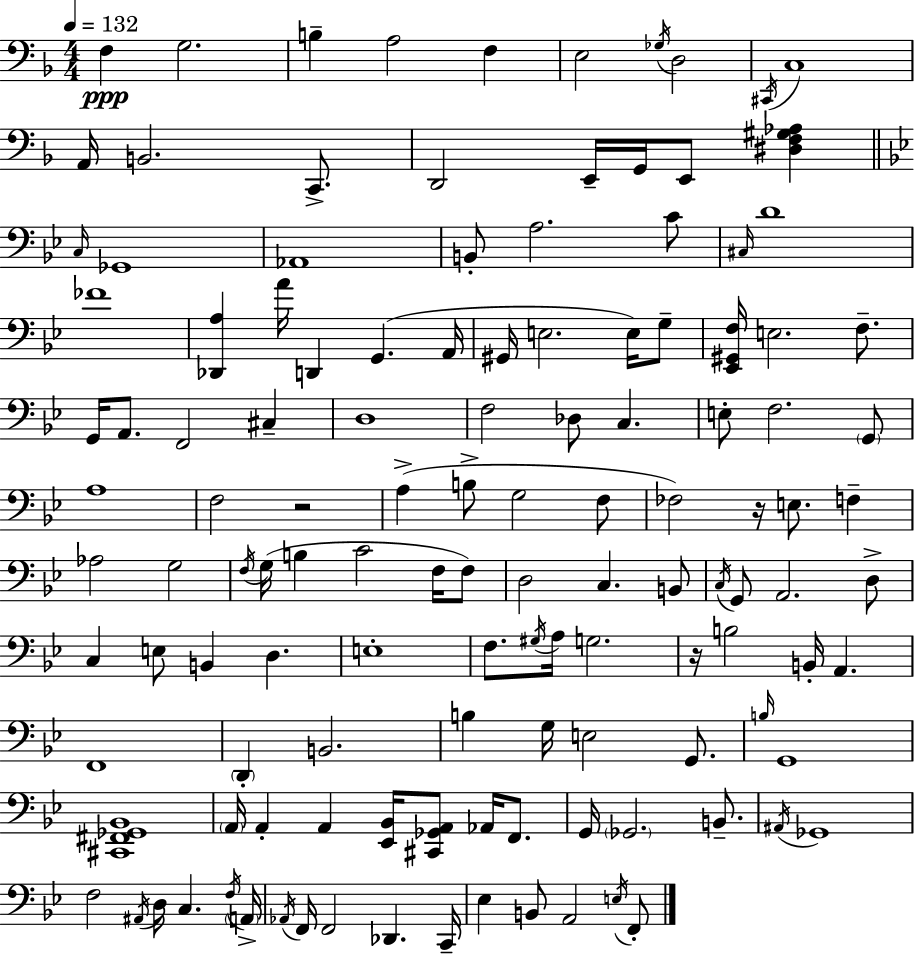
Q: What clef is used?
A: bass